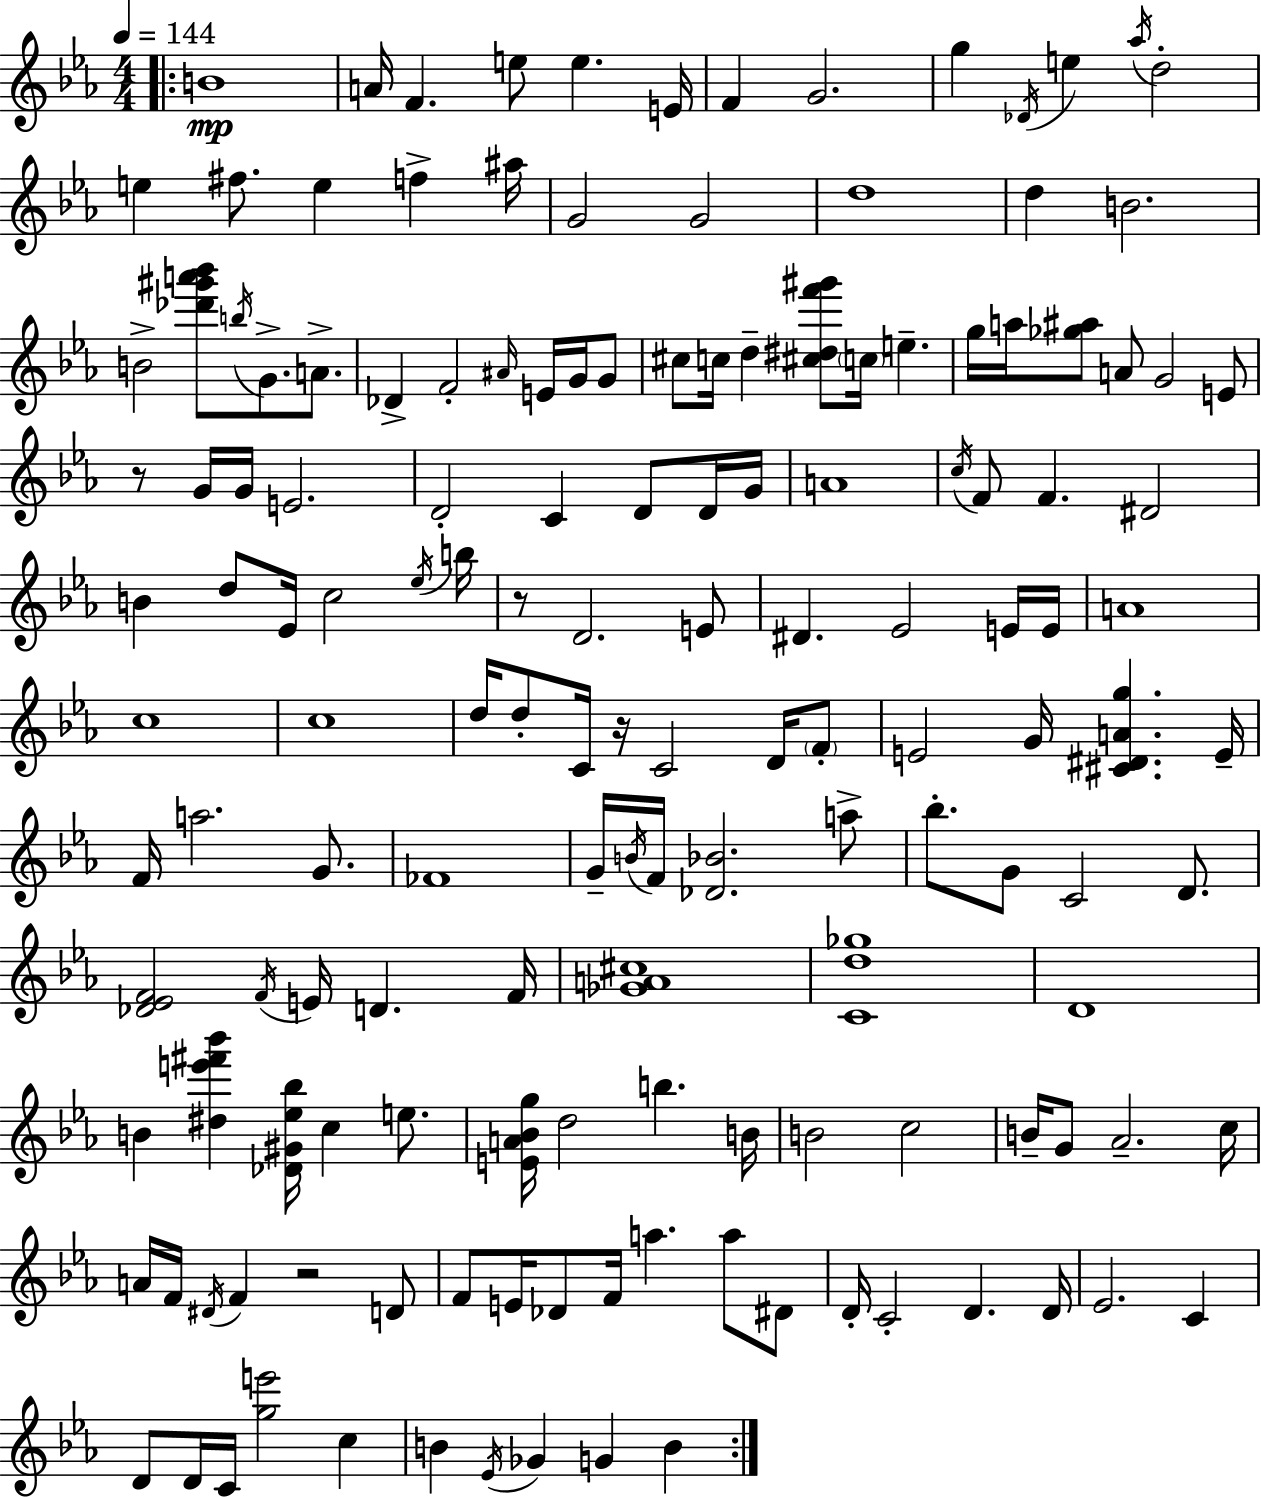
B4/w A4/s F4/q. E5/e E5/q. E4/s F4/q G4/h. G5/q {Db4/s} E5/q {Ab5/s} D5/h E5/q F#5/e. E5/q F5/q A#5/s G4/h G4/h D5/w D5/q B4/h. B4/h [Db6,G#6,A6,Bb6]/e {B5/s} G4/e. A4/e. Db4/q F4/h {A#4/s} E4/s G4/s G4/e C#5/e C5/s D5/q [C#5,D#5,F6,G#6]/e C5/s E5/q. G5/s A5/s [Gb5,A#5]/e A4/e G4/h E4/e R/e G4/s G4/s E4/h. D4/h C4/q D4/e D4/s G4/s A4/w {C5/s} F4/e F4/q. D#4/h B4/q D5/e Eb4/s C5/h {Eb5/s} B5/s R/e D4/h. E4/e D#4/q. Eb4/h E4/s E4/s A4/w C5/w C5/w D5/s D5/e C4/s R/s C4/h D4/s F4/e E4/h G4/s [C#4,D#4,A4,G5]/q. E4/s F4/s A5/h. G4/e. Fb4/w G4/s {B4/s} F4/s [Db4,Bb4]/h. A5/e Bb5/e. G4/e C4/h D4/e. [Db4,Eb4,F4]/h {F4/s} E4/s D4/q. F4/s [Gb4,A4,C#5]/w [C4,D5,Gb5]/w D4/w B4/q [D#5,E6,F#6,Bb6]/q [Db4,G#4,Eb5,Bb5]/s C5/q E5/e. [E4,A4,Bb4,G5]/s D5/h B5/q. B4/s B4/h C5/h B4/s G4/e Ab4/h. C5/s A4/s F4/s {D#4/s} F4/q R/h D4/e F4/e E4/s Db4/e F4/s A5/q. A5/e D#4/e D4/s C4/h D4/q. D4/s Eb4/h. C4/q D4/e D4/s C4/s [G5,E6]/h C5/q B4/q {Eb4/s} Gb4/q G4/q B4/q